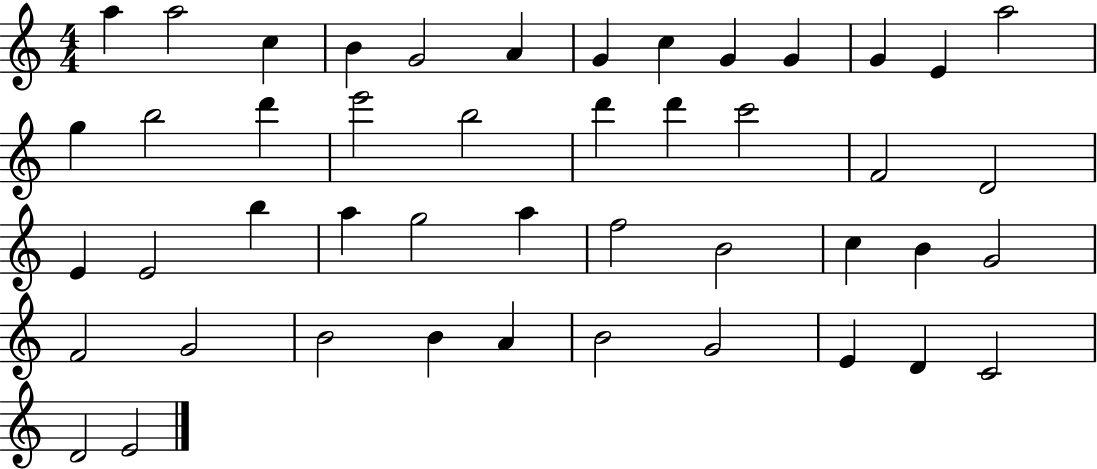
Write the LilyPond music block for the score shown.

{
  \clef treble
  \numericTimeSignature
  \time 4/4
  \key c \major
  a''4 a''2 c''4 | b'4 g'2 a'4 | g'4 c''4 g'4 g'4 | g'4 e'4 a''2 | \break g''4 b''2 d'''4 | e'''2 b''2 | d'''4 d'''4 c'''2 | f'2 d'2 | \break e'4 e'2 b''4 | a''4 g''2 a''4 | f''2 b'2 | c''4 b'4 g'2 | \break f'2 g'2 | b'2 b'4 a'4 | b'2 g'2 | e'4 d'4 c'2 | \break d'2 e'2 | \bar "|."
}